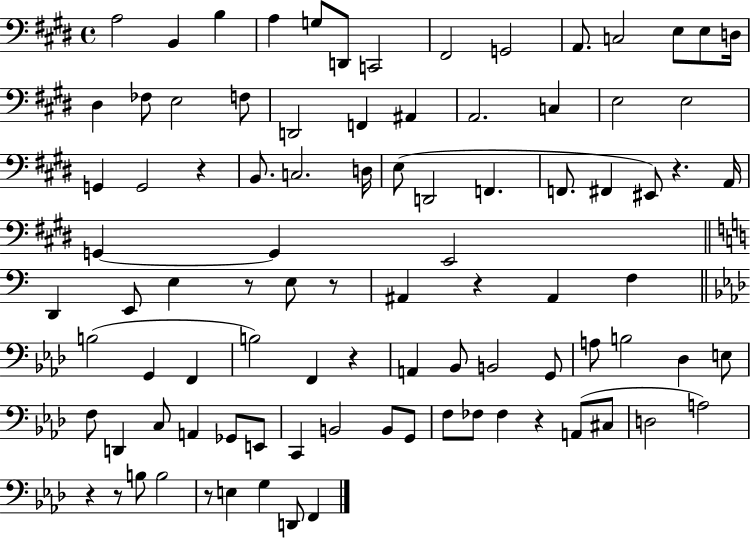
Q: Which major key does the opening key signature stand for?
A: E major